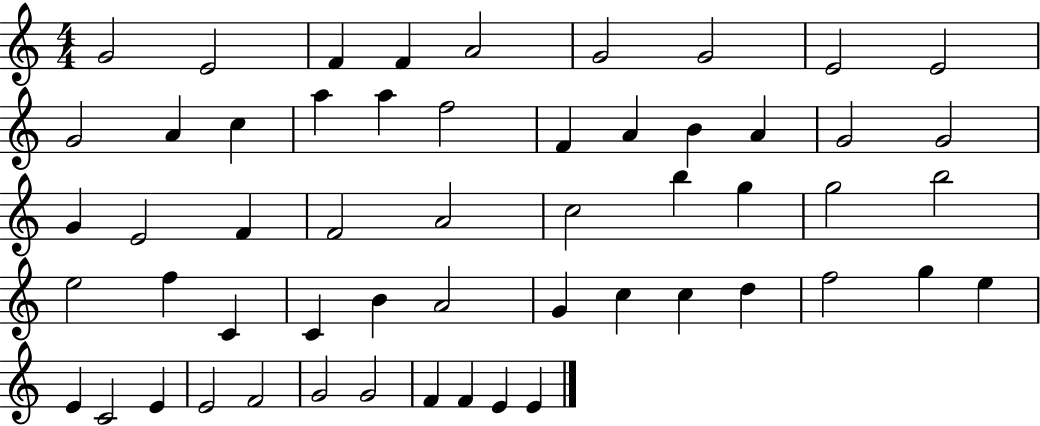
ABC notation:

X:1
T:
M:4/4
L:1/8
K:C
G4 E4 | F2 F2 A4 | G4 G4 | E4 E4 |
G4 A2 c2 | a2 a2 f4 | F2 A2 B2 A2 | G4 G4 |
G2 E4 F2 | F4 A4 | c4 b2 g2 | g4 b4 |
e4 f2 C2 | C2 B2 A4 | G2 c2 c2 d2 | f4 g2 e2 |
E2 C4 E2 | E4 F4 | G4 G4 | F2 F2 E2 E2 |]